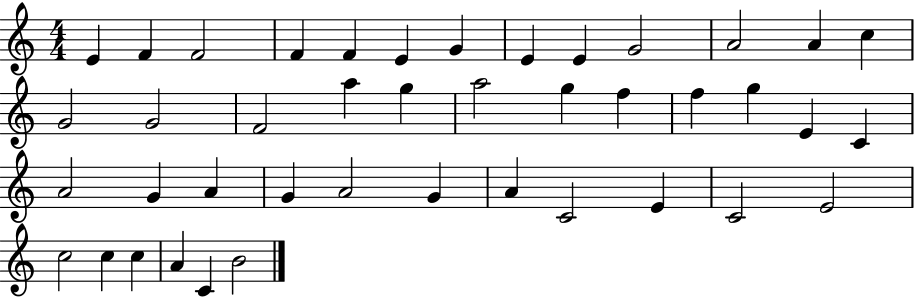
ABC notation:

X:1
T:
M:4/4
L:1/8
K:C
E2 F2 F4 | F2 F2 E2 G2 | E2 E2 G4 | A4 A2 c2 |
G4 G4 | F4 a2 g2 | a4 g2 f2 | f2 g2 E2 C2 |
A4 G2 A2 | G2 A4 G2 | A2 C4 E2 | C4 E4 |
c4 c2 c2 | A2 C2 B4 |]